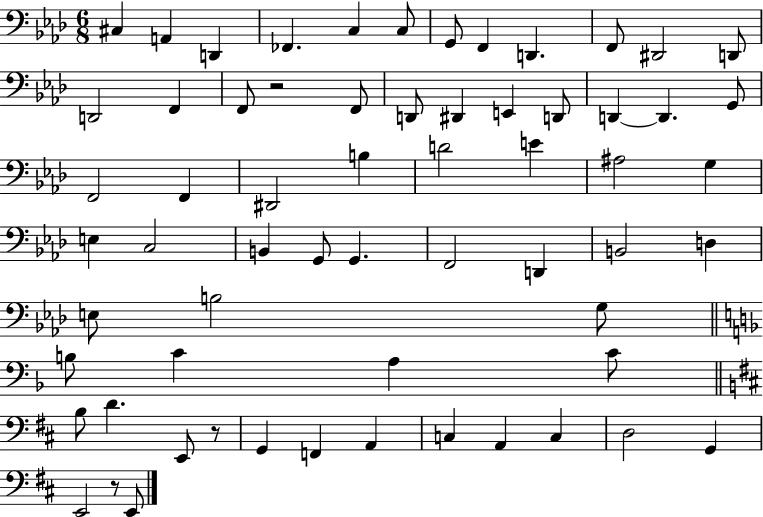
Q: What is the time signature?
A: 6/8